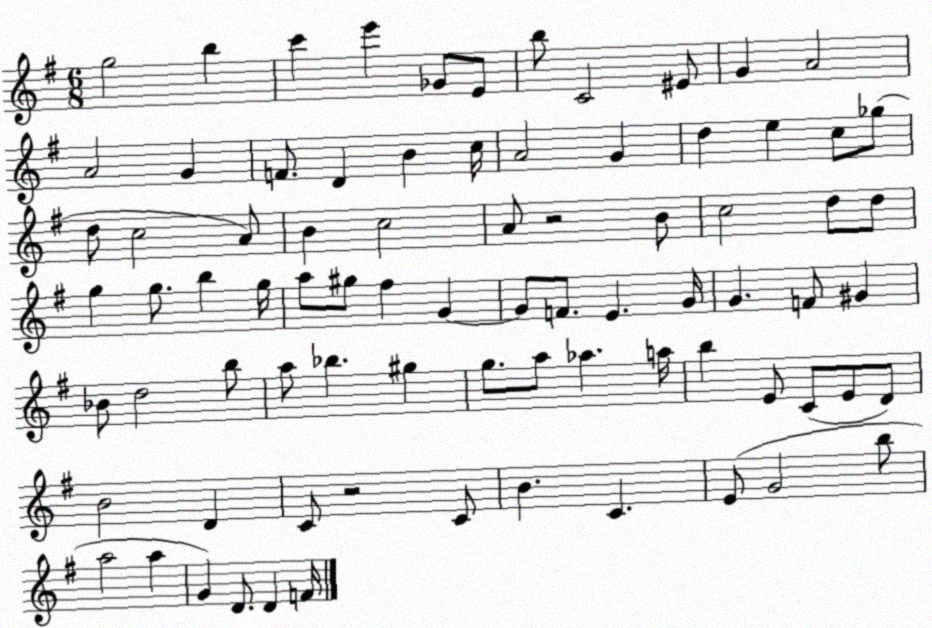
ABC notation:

X:1
T:
M:6/8
L:1/8
K:G
g4 b2 | c'2 e'2 _G E | b C4 ^E | G2 A4 |
A4 G2 | =F3/2 D2 B2 c/2 | A4 G2 | d2 e2 c (_g |
d c4 A) | B2 c4 | A z4 B | c4 d d |
g2 g3/2 b2 g/2 | a ^g f2 =G2- | G =F3/2 E3 G/2 | G3 =F ^G2 |
_B d4 =b | a _b3 ^g2 | g3/2 a _a3 =a/2 | b2 E (C E D) |
B4 D2 | C z4 C | B3 C3 | (E G4 b |
a4 a2 | G2) D3/2 D2 =F/2 |]